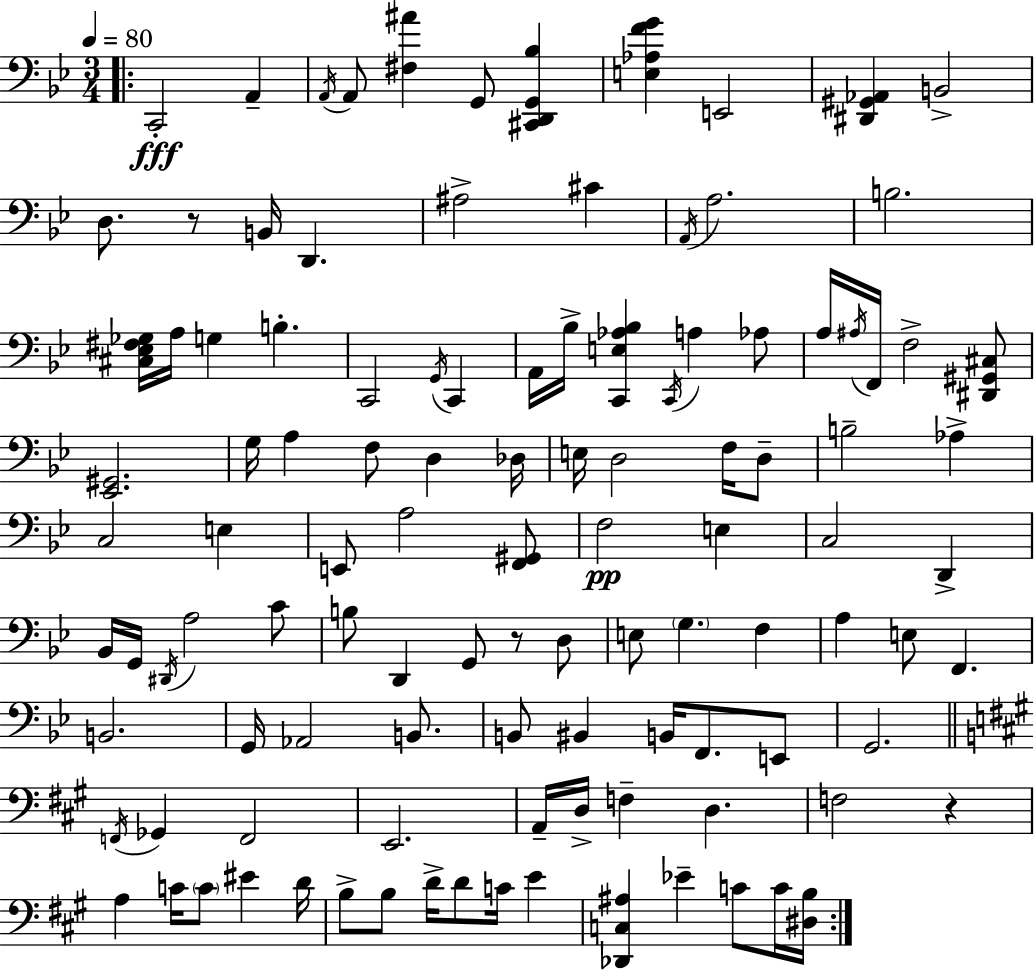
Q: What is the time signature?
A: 3/4